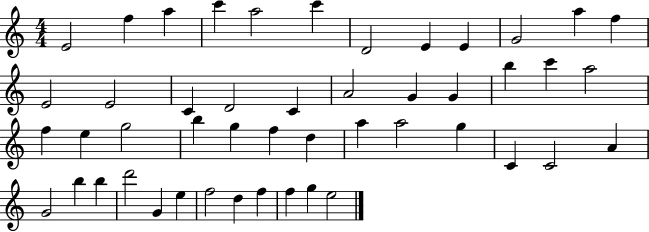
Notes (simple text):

E4/h F5/q A5/q C6/q A5/h C6/q D4/h E4/q E4/q G4/h A5/q F5/q E4/h E4/h C4/q D4/h C4/q A4/h G4/q G4/q B5/q C6/q A5/h F5/q E5/q G5/h B5/q G5/q F5/q D5/q A5/q A5/h G5/q C4/q C4/h A4/q G4/h B5/q B5/q D6/h G4/q E5/q F5/h D5/q F5/q F5/q G5/q E5/h